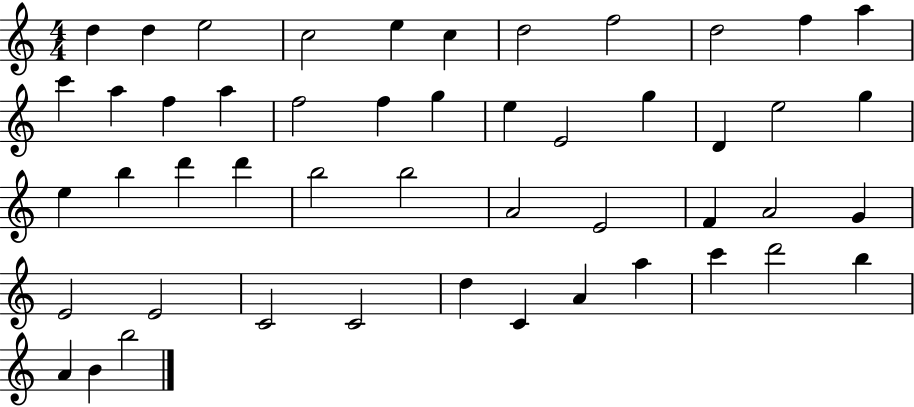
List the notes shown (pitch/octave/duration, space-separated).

D5/q D5/q E5/h C5/h E5/q C5/q D5/h F5/h D5/h F5/q A5/q C6/q A5/q F5/q A5/q F5/h F5/q G5/q E5/q E4/h G5/q D4/q E5/h G5/q E5/q B5/q D6/q D6/q B5/h B5/h A4/h E4/h F4/q A4/h G4/q E4/h E4/h C4/h C4/h D5/q C4/q A4/q A5/q C6/q D6/h B5/q A4/q B4/q B5/h